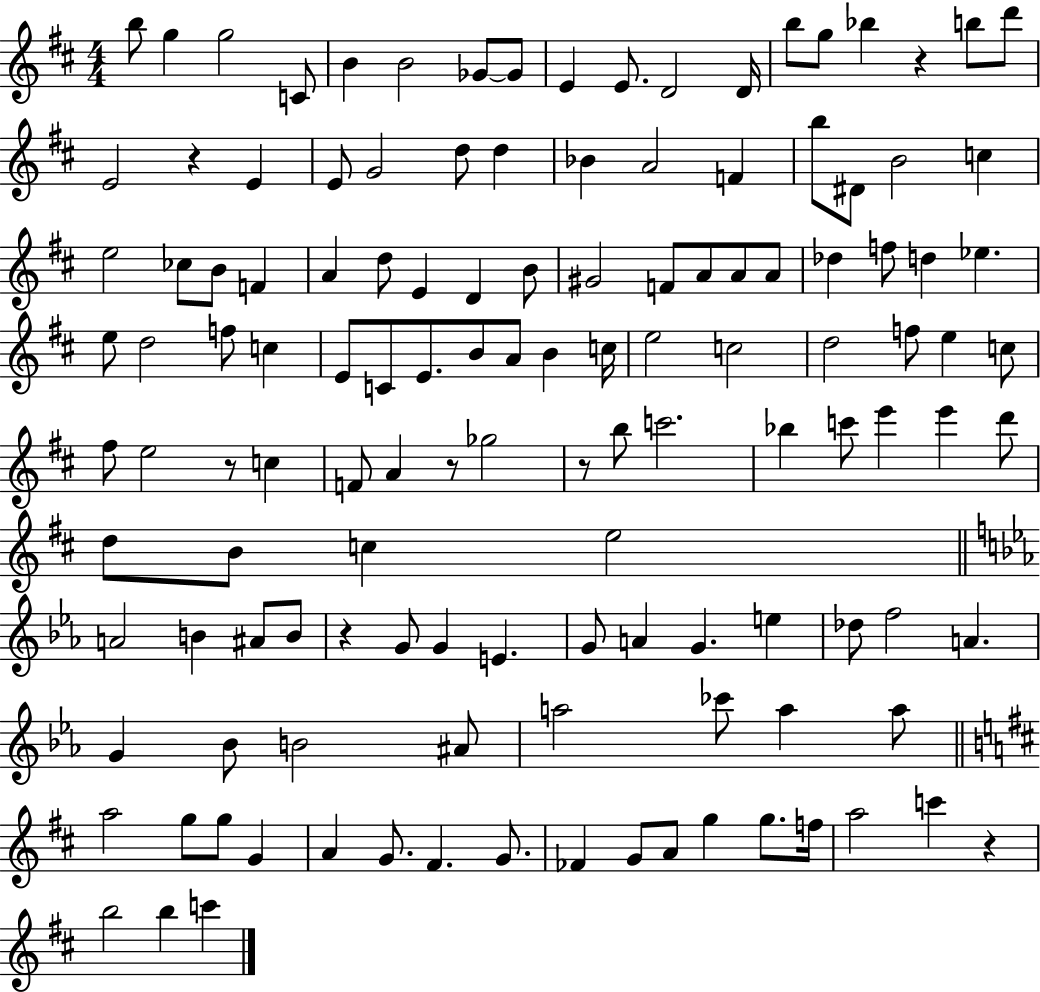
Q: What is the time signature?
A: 4/4